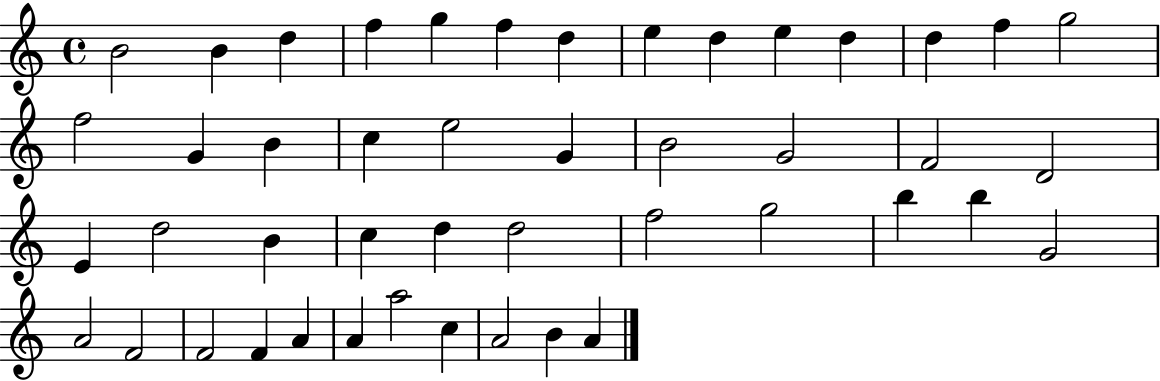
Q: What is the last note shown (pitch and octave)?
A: A4